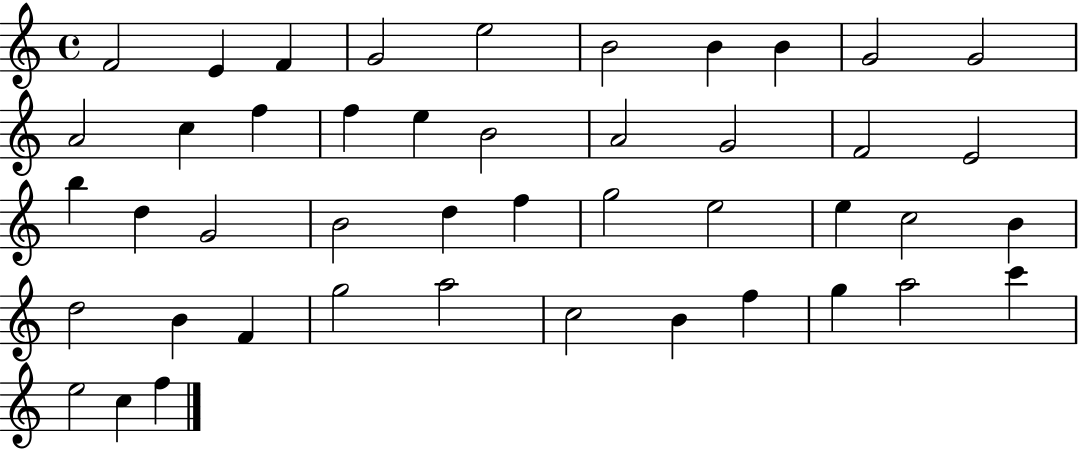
{
  \clef treble
  \time 4/4
  \defaultTimeSignature
  \key c \major
  f'2 e'4 f'4 | g'2 e''2 | b'2 b'4 b'4 | g'2 g'2 | \break a'2 c''4 f''4 | f''4 e''4 b'2 | a'2 g'2 | f'2 e'2 | \break b''4 d''4 g'2 | b'2 d''4 f''4 | g''2 e''2 | e''4 c''2 b'4 | \break d''2 b'4 f'4 | g''2 a''2 | c''2 b'4 f''4 | g''4 a''2 c'''4 | \break e''2 c''4 f''4 | \bar "|."
}